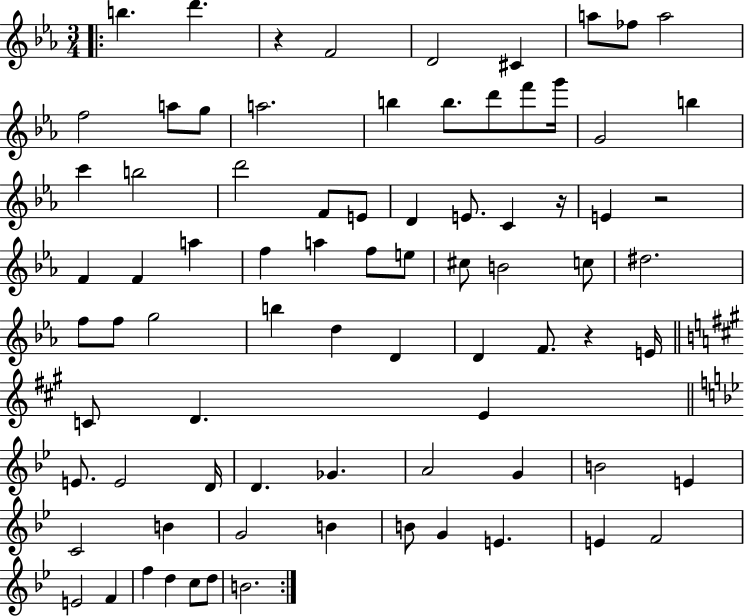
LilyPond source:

{
  \clef treble
  \numericTimeSignature
  \time 3/4
  \key ees \major
  \repeat volta 2 { \bar ".|:" b''4. d'''4. | r4 f'2 | d'2 cis'4 | a''8 fes''8 a''2 | \break f''2 a''8 g''8 | a''2. | b''4 b''8. d'''8 f'''8 g'''16 | g'2 b''4 | \break c'''4 b''2 | d'''2 f'8 e'8 | d'4 e'8. c'4 r16 | e'4 r2 | \break f'4 f'4 a''4 | f''4 a''4 f''8 e''8 | cis''8 b'2 c''8 | dis''2. | \break f''8 f''8 g''2 | b''4 d''4 d'4 | d'4 f'8. r4 e'16 | \bar "||" \break \key a \major c'8 d'4. e'4 | \bar "||" \break \key bes \major e'8. e'2 d'16 | d'4. ges'4. | a'2 g'4 | b'2 e'4 | \break c'2 b'4 | g'2 b'4 | b'8 g'4 e'4. | e'4 f'2 | \break e'2 f'4 | f''4 d''4 c''8 d''8 | b'2. | }
}